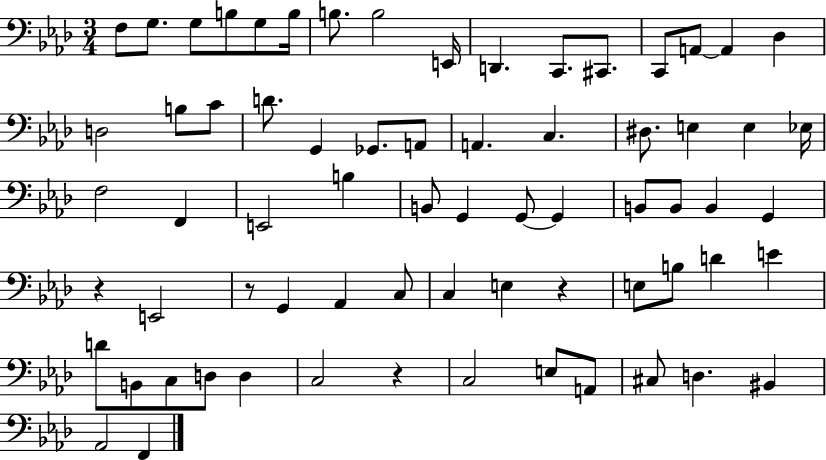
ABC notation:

X:1
T:
M:3/4
L:1/8
K:Ab clef=bass
F, G,3/2 G, =B, G, =B,/2 | =B,3/2 =B,4 =E,,/2 | =D,,3 C,,3/2 ^C,,3/2 | C,, =A,,- =A,,2 D,2 |
=D,4 =B, C | =D3/2 G,,2 _G,,3/2 =A,, | =A,,3 C,3 | ^D,3/2 =E,2 =E,2 _E,/2 |
F,4 F,,2 | =E,,4 =B,2 | =B,, G,,2 G,,- G,,2 | =B,, =B,, =B,,2 G,,2 |
z2 =E,,4 | z G,,2 A,,2 C, | C,2 =E,2 z2 | =E, =B, =D2 =E2 |
=D =B,, C, =D, =D,2 | C,4 z2 | C,4 =E, =A,, | ^C, =D,3 ^B,,2 |
A,,4 F,,2 |]